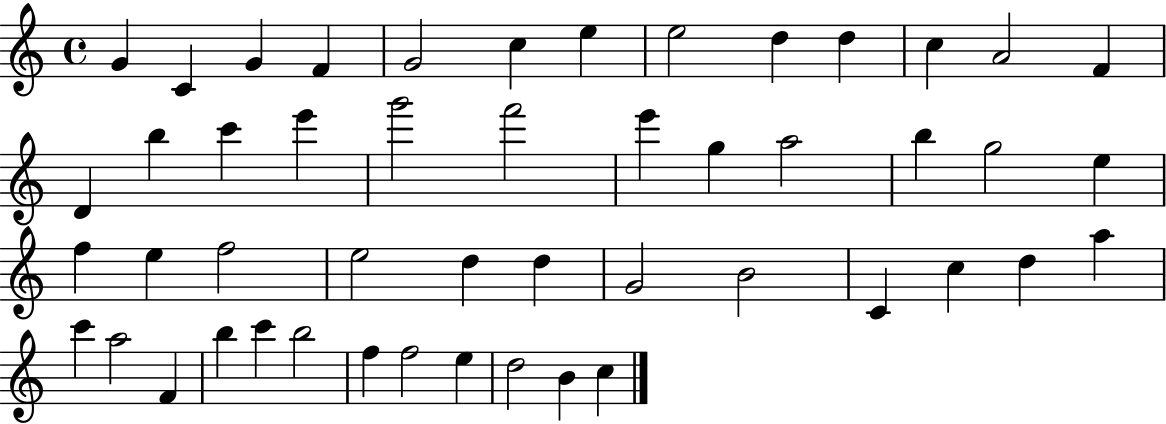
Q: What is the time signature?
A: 4/4